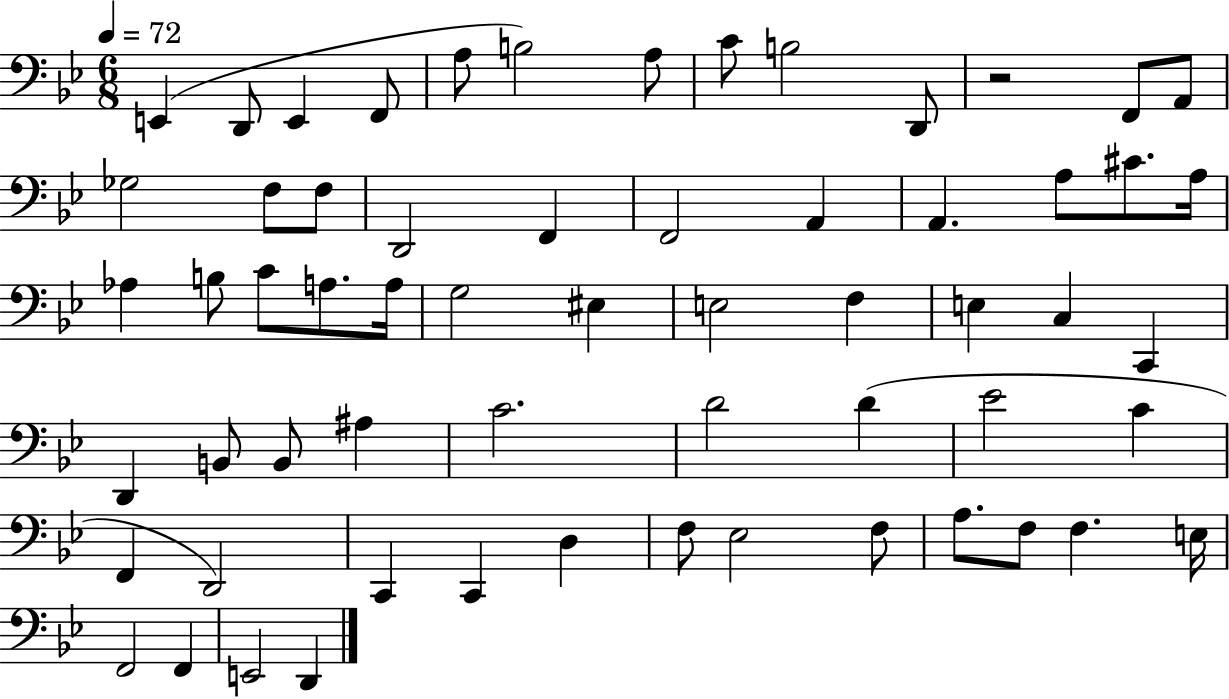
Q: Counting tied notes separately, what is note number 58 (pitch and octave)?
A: F2